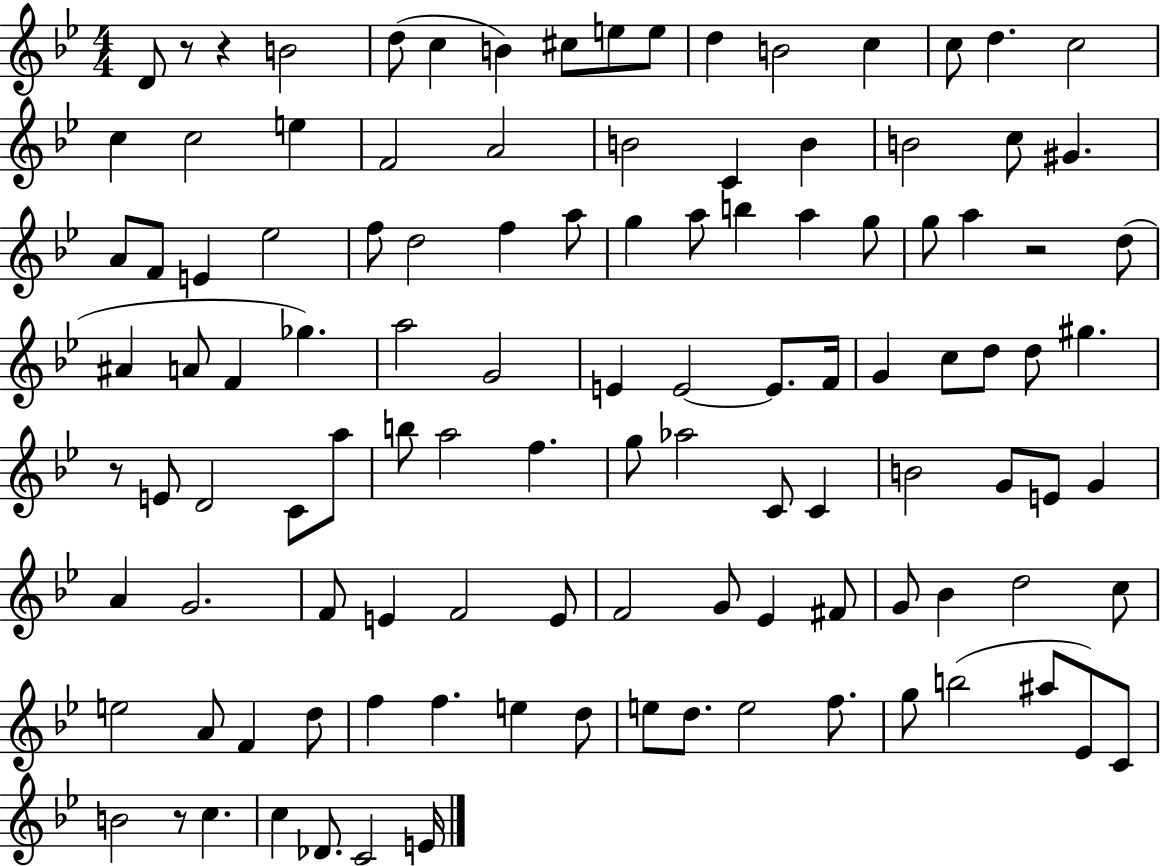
D4/e R/e R/q B4/h D5/e C5/q B4/q C#5/e E5/e E5/e D5/q B4/h C5/q C5/e D5/q. C5/h C5/q C5/h E5/q F4/h A4/h B4/h C4/q B4/q B4/h C5/e G#4/q. A4/e F4/e E4/q Eb5/h F5/e D5/h F5/q A5/e G5/q A5/e B5/q A5/q G5/e G5/e A5/q R/h D5/e A#4/q A4/e F4/q Gb5/q. A5/h G4/h E4/q E4/h E4/e. F4/s G4/q C5/e D5/e D5/e G#5/q. R/e E4/e D4/h C4/e A5/e B5/e A5/h F5/q. G5/e Ab5/h C4/e C4/q B4/h G4/e E4/e G4/q A4/q G4/h. F4/e E4/q F4/h E4/e F4/h G4/e Eb4/q F#4/e G4/e Bb4/q D5/h C5/e E5/h A4/e F4/q D5/e F5/q F5/q. E5/q D5/e E5/e D5/e. E5/h F5/e. G5/e B5/h A#5/e Eb4/e C4/e B4/h R/e C5/q. C5/q Db4/e. C4/h E4/s